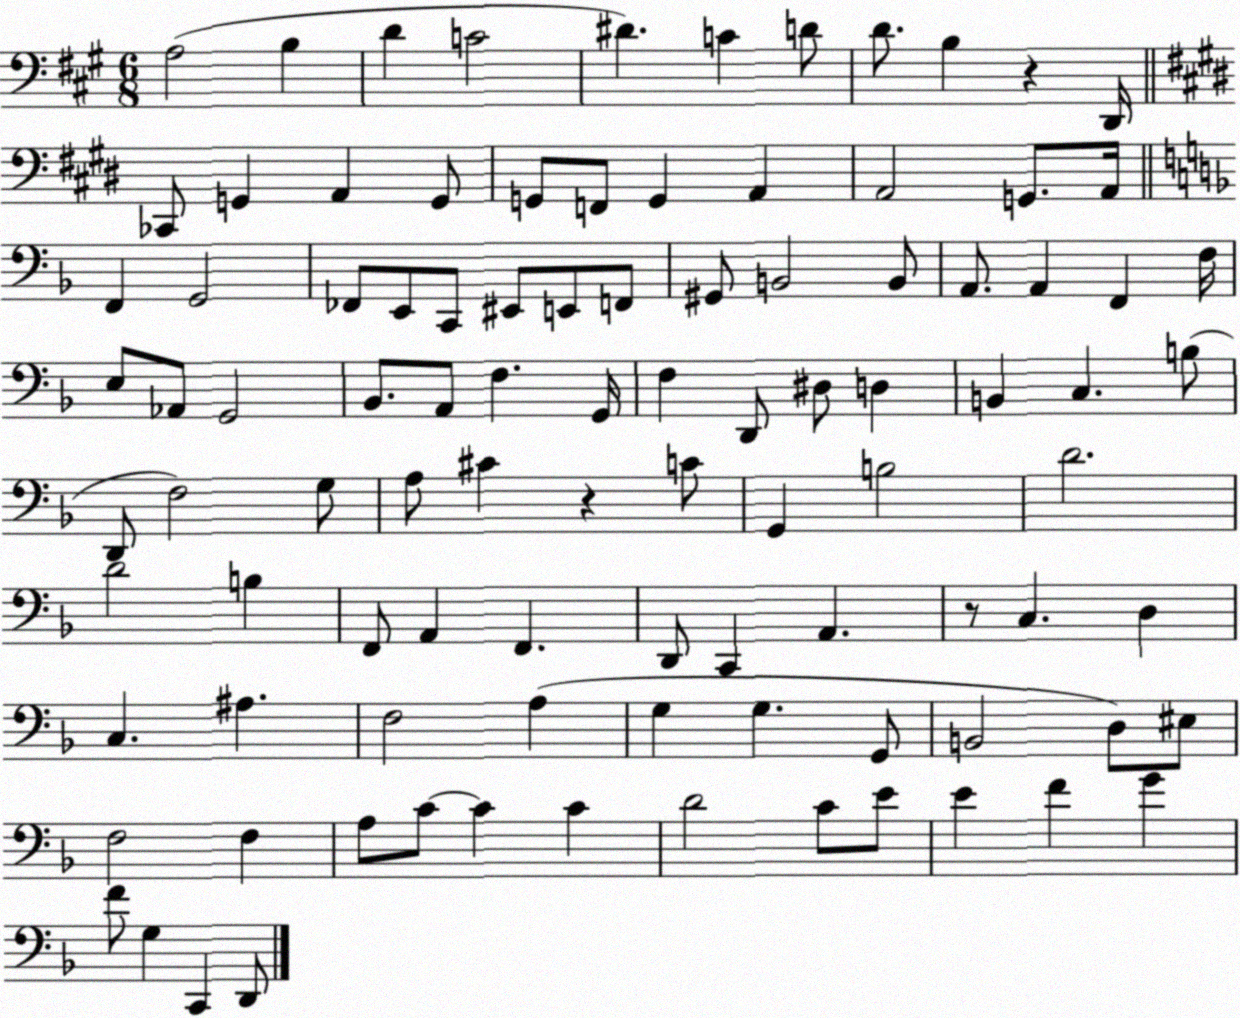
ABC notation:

X:1
T:
M:6/8
L:1/8
K:A clef=bass
(A,4 B,2 | D2 =C4 | ^D3) =C2 =D | D3/2 B,2 z2 D,,/2 ||
K:E clef=bass
_C,, =G,,2 A,,2 =G,, | =G,, =F,, =G,,2 A,,2 | A,,4 =G,,3/2 A,,/2 ||
K:F clef=bass
F,,2 G,,4 | _F,, E,, C,, ^E,, =E,, =F,, | ^G,, =B,,4 =B,, | A,,3/2 A,,2 F,,2 F,/2 |
E, _A,, G,,4 | B,,3/2 A,, F,3 G,,/2 | F,2 D,, ^D, =D,2 | =B,,2 C,3 (=B, |
D,, F,4) G, | A, ^C2 z2 =C | G,,2 =B,4 | D6 |
D4 =B,2 | F,, A,,2 F,,3 | D,, C,,2 A,,3 | z C,3 D,2 |
C,3 ^A,3 | F,4 (A,2 | G,2 G,3 G,, | =B,,4 D,) ^E, |
F,4 F,2 | A, C- C2 C2 | D4 C E | E2 F2 G2 |
F G,2 C,,2 D,, |]